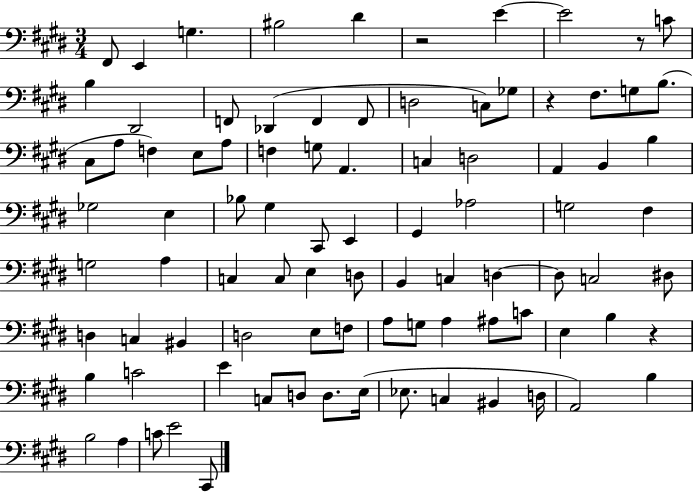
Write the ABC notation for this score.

X:1
T:
M:3/4
L:1/8
K:E clef=bass
F,, E,,2 =G,3 | ^B,4 D2 | z4 E2- | E4 z =C |
B,2 D,,4 | =F,, (_D,,2 =F,,2 =F,, | =D,4 =C,) _G, | z2 F,3/2 =G, (B,3/2 |
C, A, =F,2) E, A, | =F,2 =G, A,,3 | =C,2 =D,4 | A,,2 B,,2 B,2 |
_G,4 E,2 | _B, G,2 C,, E,,2 | G,,2 _A,4 | =G,4 F,2 |
=G,4 A,2 | =C,2 =C, E,2 =D, | B,,2 =C,2 =D,2- | =D, =C,4 ^D, |
=D,2 =C,2 ^B,,2 | =D,4 E, =F, | A, =G, A,2 ^A, =C | E,2 B,2 z2 |
B,2 =C4 | E2 =C, =D, =D,3/2 (E,/2 | _E,3/2 =C,2 ^B,,2 =D,/2 | A,,4) B,2 |
B,4 A,2 | =C E4 ^C,, |]